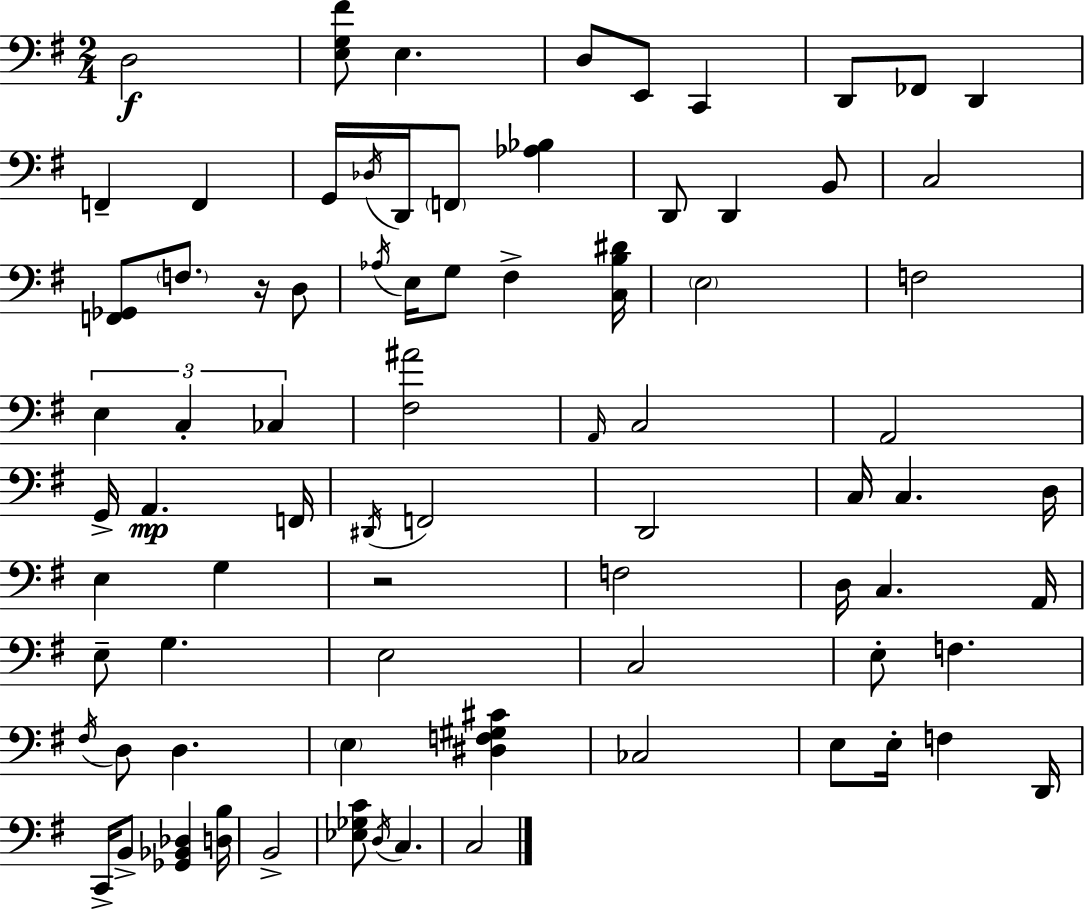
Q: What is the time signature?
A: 2/4